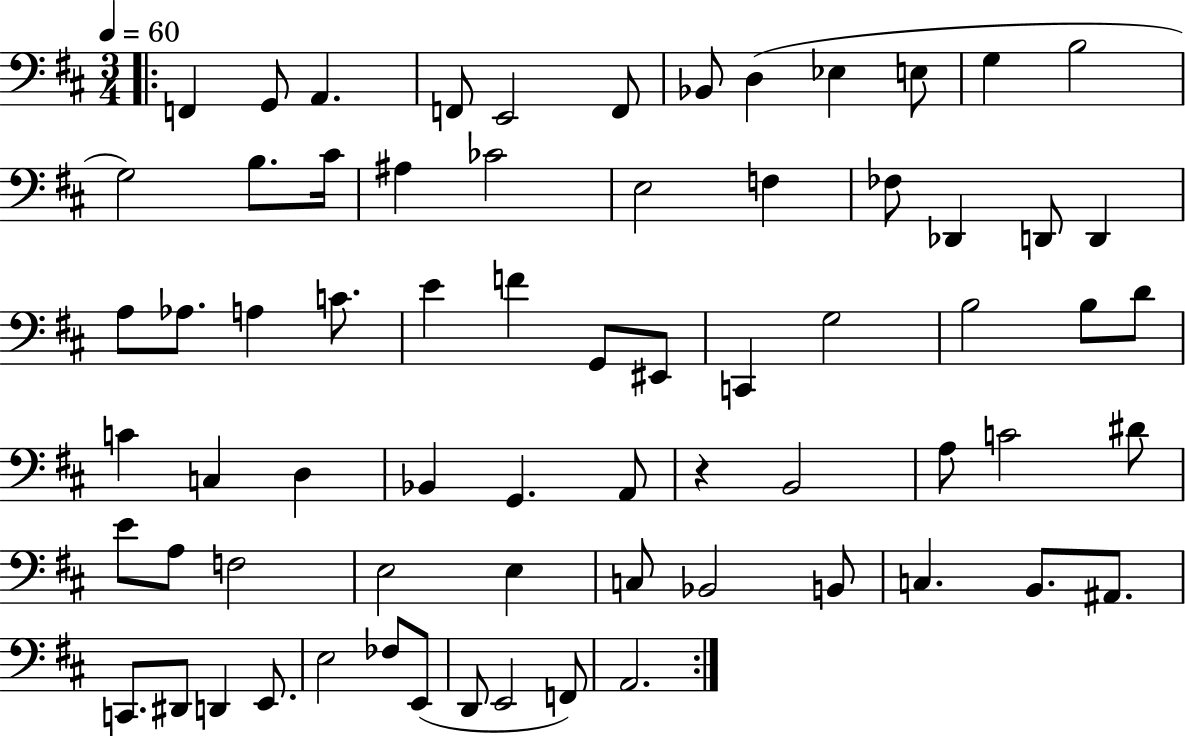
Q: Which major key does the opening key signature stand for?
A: D major